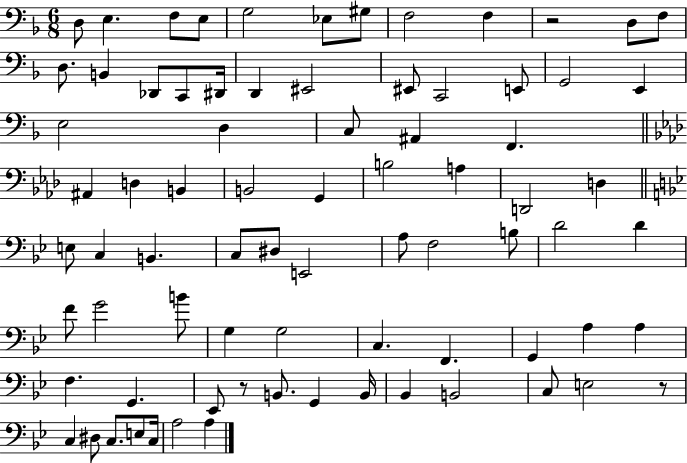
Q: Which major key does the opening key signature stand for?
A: F major